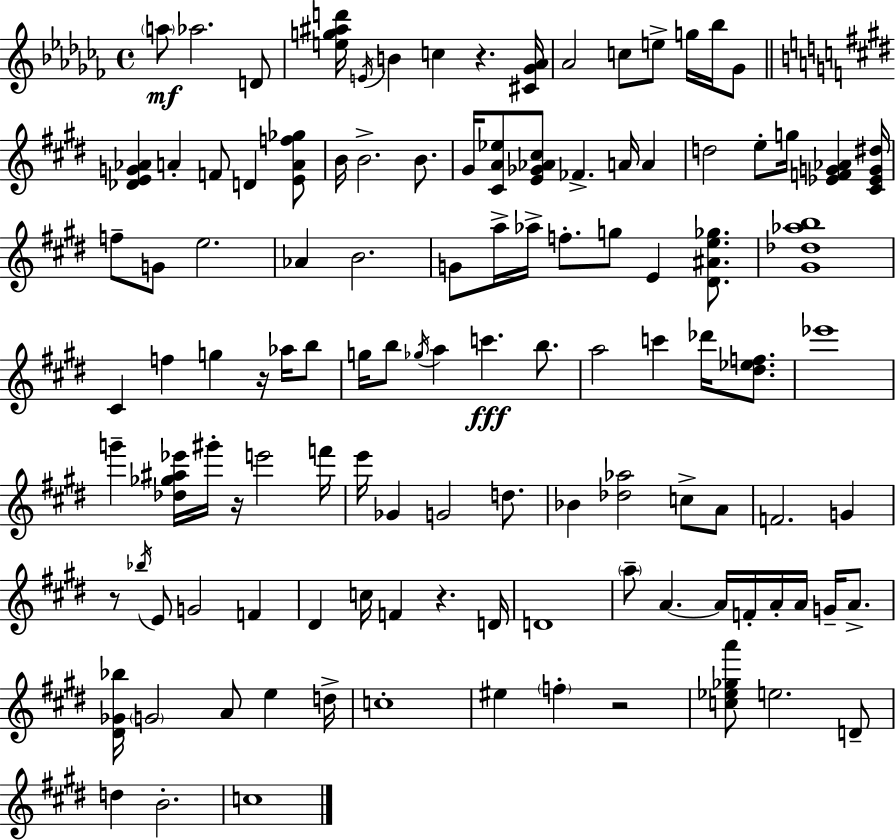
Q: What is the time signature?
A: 4/4